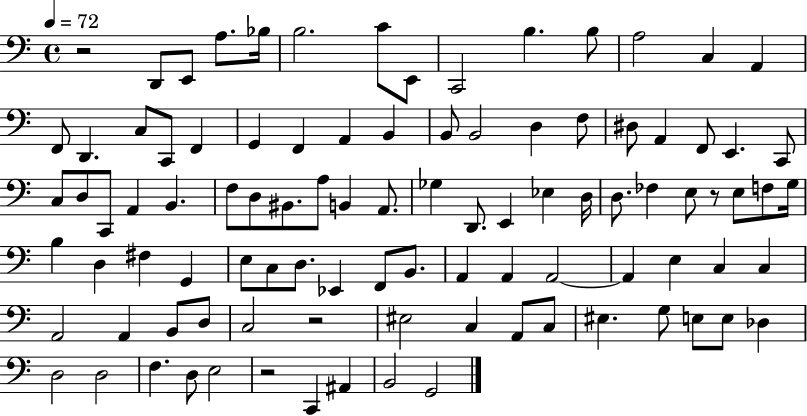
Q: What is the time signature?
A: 4/4